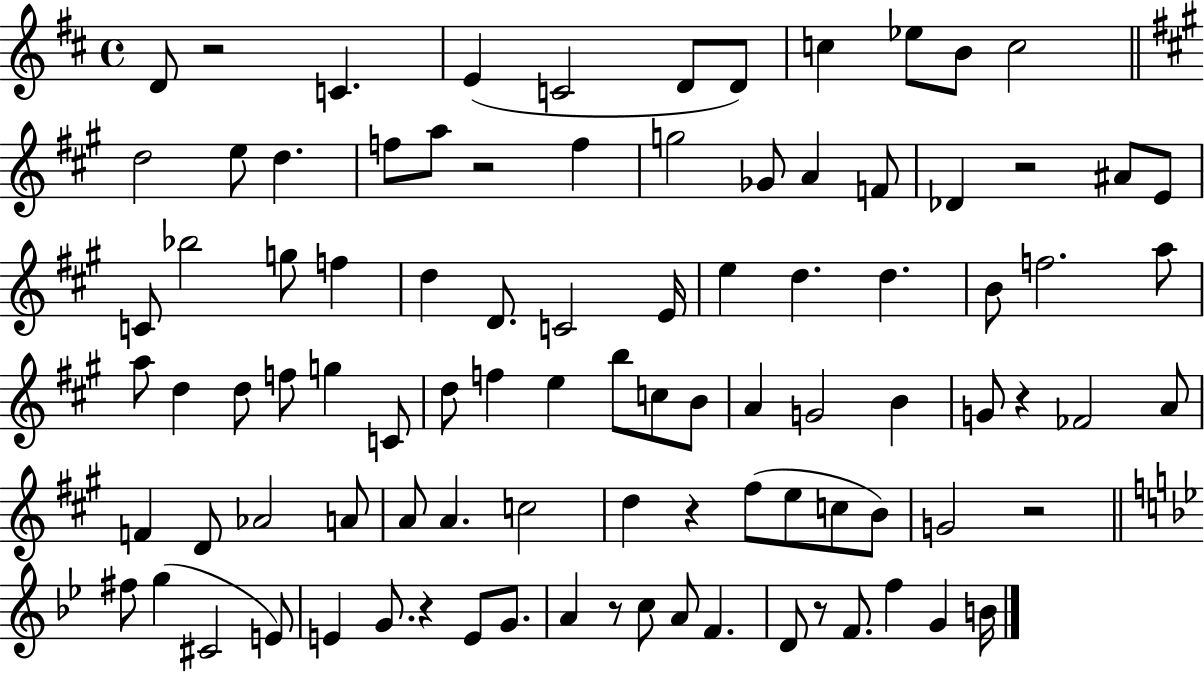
D4/e R/h C4/q. E4/q C4/h D4/e D4/e C5/q Eb5/e B4/e C5/h D5/h E5/e D5/q. F5/e A5/e R/h F5/q G5/h Gb4/e A4/q F4/e Db4/q R/h A#4/e E4/e C4/e Bb5/h G5/e F5/q D5/q D4/e. C4/h E4/s E5/q D5/q. D5/q. B4/e F5/h. A5/e A5/e D5/q D5/e F5/e G5/q C4/e D5/e F5/q E5/q B5/e C5/e B4/e A4/q G4/h B4/q G4/e R/q Fb4/h A4/e F4/q D4/e Ab4/h A4/e A4/e A4/q. C5/h D5/q R/q F#5/e E5/e C5/e B4/e G4/h R/h F#5/e G5/q C#4/h E4/e E4/q G4/e. R/q E4/e G4/e. A4/q R/e C5/e A4/e F4/q. D4/e R/e F4/e. F5/q G4/q B4/s